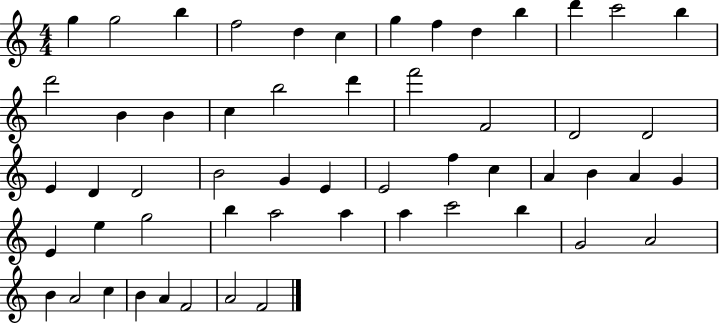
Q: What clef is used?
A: treble